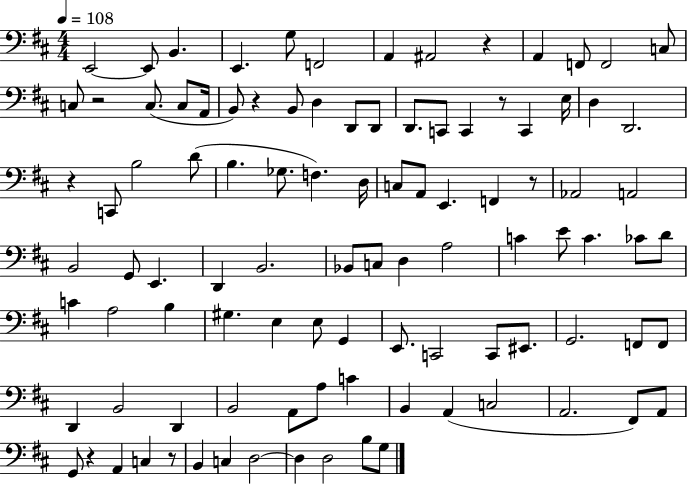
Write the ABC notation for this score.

X:1
T:
M:4/4
L:1/8
Q:1/4=108
K:D clef=bass
E,,4- E,, B,,3 | E,,3 G, =F,,4 | A,,2 ^A,,4 z2 | A,,2 =F,, =F,,4 =C, |
=C, z4 (=C,3/2 =C, A,,/2 | B,,) z2 B,, D,2 D,, D,, | D,,3/2 =C,, =C,,2 z =C,,2 E,/2 | D,2 D,,6 |
z2 =C,, B,4 (D | B,3 _G,3/2 =F,3) D,/2 | =C, A,, E,,3 =F,,2 z | _A,,4 =A,,4 |
B,,4 G,, E,,3 | D,,2 B,,6 | _B,, =C, D,2 A,4 | =C2 E =C3 _C D |
=C2 A,4 B,2 | ^G,3 E,2 E, =G,,2 | E,,3/2 =C,,4 =C,, ^E,,3/2 | G,,6 =F,, =F,, |
D,,2 B,,4 D,,2 | B,,4 A,, A, =C2 | B,,2 (A,,2 =C,4 | A,,6 F,,) A,, |
G,, z2 A,,2 =C,2 z | B,,2 =C,2 D,4- | D,2 D,4 B, G, |]